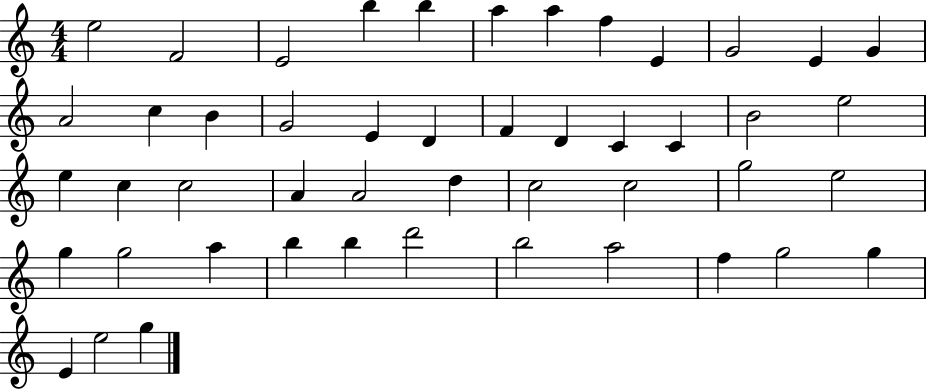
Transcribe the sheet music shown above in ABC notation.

X:1
T:
M:4/4
L:1/8
K:C
e4 F4 | E4 b2 b2 | a2 a2 f2 E2 | G4 E2 G2 |
A4 c2 B2 | G4 E2 D2 | F2 D2 C2 C2 | B4 e4 |
e2 c2 c4 | A2 A4 d2 | c4 c4 | g4 e4 |
g2 g4 a2 | b2 b2 d'4 | b4 a4 | f2 g4 g2 |
E2 e4 g2 |]